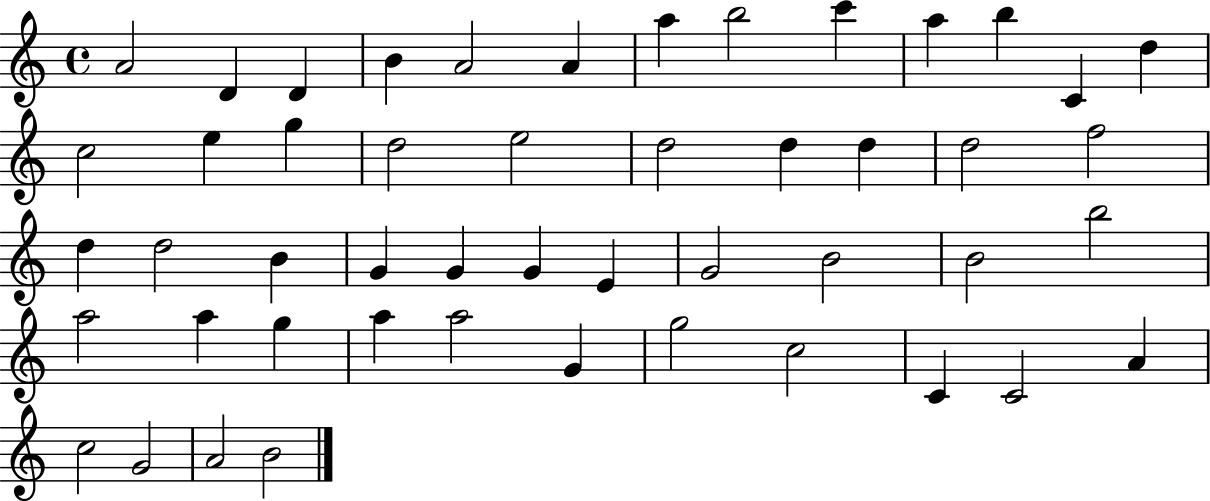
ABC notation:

X:1
T:
M:C
L:1/8
K:C
A4 D2 D2 | B2 A4 A2 | a2 b4 c'2 | a2 b2 C2 d2 |
c4 e2 g2 | d4 e4 | d4 d2 d2 | d4 f4 |
d2 d4 B2 | G2 G2 G2 E2 | G4 B4 | B4 b4 |
a4 a2 g2 | a2 a4 G2 | g4 c4 | C2 C4 A2 |
c4 G4 | A4 B4 |]